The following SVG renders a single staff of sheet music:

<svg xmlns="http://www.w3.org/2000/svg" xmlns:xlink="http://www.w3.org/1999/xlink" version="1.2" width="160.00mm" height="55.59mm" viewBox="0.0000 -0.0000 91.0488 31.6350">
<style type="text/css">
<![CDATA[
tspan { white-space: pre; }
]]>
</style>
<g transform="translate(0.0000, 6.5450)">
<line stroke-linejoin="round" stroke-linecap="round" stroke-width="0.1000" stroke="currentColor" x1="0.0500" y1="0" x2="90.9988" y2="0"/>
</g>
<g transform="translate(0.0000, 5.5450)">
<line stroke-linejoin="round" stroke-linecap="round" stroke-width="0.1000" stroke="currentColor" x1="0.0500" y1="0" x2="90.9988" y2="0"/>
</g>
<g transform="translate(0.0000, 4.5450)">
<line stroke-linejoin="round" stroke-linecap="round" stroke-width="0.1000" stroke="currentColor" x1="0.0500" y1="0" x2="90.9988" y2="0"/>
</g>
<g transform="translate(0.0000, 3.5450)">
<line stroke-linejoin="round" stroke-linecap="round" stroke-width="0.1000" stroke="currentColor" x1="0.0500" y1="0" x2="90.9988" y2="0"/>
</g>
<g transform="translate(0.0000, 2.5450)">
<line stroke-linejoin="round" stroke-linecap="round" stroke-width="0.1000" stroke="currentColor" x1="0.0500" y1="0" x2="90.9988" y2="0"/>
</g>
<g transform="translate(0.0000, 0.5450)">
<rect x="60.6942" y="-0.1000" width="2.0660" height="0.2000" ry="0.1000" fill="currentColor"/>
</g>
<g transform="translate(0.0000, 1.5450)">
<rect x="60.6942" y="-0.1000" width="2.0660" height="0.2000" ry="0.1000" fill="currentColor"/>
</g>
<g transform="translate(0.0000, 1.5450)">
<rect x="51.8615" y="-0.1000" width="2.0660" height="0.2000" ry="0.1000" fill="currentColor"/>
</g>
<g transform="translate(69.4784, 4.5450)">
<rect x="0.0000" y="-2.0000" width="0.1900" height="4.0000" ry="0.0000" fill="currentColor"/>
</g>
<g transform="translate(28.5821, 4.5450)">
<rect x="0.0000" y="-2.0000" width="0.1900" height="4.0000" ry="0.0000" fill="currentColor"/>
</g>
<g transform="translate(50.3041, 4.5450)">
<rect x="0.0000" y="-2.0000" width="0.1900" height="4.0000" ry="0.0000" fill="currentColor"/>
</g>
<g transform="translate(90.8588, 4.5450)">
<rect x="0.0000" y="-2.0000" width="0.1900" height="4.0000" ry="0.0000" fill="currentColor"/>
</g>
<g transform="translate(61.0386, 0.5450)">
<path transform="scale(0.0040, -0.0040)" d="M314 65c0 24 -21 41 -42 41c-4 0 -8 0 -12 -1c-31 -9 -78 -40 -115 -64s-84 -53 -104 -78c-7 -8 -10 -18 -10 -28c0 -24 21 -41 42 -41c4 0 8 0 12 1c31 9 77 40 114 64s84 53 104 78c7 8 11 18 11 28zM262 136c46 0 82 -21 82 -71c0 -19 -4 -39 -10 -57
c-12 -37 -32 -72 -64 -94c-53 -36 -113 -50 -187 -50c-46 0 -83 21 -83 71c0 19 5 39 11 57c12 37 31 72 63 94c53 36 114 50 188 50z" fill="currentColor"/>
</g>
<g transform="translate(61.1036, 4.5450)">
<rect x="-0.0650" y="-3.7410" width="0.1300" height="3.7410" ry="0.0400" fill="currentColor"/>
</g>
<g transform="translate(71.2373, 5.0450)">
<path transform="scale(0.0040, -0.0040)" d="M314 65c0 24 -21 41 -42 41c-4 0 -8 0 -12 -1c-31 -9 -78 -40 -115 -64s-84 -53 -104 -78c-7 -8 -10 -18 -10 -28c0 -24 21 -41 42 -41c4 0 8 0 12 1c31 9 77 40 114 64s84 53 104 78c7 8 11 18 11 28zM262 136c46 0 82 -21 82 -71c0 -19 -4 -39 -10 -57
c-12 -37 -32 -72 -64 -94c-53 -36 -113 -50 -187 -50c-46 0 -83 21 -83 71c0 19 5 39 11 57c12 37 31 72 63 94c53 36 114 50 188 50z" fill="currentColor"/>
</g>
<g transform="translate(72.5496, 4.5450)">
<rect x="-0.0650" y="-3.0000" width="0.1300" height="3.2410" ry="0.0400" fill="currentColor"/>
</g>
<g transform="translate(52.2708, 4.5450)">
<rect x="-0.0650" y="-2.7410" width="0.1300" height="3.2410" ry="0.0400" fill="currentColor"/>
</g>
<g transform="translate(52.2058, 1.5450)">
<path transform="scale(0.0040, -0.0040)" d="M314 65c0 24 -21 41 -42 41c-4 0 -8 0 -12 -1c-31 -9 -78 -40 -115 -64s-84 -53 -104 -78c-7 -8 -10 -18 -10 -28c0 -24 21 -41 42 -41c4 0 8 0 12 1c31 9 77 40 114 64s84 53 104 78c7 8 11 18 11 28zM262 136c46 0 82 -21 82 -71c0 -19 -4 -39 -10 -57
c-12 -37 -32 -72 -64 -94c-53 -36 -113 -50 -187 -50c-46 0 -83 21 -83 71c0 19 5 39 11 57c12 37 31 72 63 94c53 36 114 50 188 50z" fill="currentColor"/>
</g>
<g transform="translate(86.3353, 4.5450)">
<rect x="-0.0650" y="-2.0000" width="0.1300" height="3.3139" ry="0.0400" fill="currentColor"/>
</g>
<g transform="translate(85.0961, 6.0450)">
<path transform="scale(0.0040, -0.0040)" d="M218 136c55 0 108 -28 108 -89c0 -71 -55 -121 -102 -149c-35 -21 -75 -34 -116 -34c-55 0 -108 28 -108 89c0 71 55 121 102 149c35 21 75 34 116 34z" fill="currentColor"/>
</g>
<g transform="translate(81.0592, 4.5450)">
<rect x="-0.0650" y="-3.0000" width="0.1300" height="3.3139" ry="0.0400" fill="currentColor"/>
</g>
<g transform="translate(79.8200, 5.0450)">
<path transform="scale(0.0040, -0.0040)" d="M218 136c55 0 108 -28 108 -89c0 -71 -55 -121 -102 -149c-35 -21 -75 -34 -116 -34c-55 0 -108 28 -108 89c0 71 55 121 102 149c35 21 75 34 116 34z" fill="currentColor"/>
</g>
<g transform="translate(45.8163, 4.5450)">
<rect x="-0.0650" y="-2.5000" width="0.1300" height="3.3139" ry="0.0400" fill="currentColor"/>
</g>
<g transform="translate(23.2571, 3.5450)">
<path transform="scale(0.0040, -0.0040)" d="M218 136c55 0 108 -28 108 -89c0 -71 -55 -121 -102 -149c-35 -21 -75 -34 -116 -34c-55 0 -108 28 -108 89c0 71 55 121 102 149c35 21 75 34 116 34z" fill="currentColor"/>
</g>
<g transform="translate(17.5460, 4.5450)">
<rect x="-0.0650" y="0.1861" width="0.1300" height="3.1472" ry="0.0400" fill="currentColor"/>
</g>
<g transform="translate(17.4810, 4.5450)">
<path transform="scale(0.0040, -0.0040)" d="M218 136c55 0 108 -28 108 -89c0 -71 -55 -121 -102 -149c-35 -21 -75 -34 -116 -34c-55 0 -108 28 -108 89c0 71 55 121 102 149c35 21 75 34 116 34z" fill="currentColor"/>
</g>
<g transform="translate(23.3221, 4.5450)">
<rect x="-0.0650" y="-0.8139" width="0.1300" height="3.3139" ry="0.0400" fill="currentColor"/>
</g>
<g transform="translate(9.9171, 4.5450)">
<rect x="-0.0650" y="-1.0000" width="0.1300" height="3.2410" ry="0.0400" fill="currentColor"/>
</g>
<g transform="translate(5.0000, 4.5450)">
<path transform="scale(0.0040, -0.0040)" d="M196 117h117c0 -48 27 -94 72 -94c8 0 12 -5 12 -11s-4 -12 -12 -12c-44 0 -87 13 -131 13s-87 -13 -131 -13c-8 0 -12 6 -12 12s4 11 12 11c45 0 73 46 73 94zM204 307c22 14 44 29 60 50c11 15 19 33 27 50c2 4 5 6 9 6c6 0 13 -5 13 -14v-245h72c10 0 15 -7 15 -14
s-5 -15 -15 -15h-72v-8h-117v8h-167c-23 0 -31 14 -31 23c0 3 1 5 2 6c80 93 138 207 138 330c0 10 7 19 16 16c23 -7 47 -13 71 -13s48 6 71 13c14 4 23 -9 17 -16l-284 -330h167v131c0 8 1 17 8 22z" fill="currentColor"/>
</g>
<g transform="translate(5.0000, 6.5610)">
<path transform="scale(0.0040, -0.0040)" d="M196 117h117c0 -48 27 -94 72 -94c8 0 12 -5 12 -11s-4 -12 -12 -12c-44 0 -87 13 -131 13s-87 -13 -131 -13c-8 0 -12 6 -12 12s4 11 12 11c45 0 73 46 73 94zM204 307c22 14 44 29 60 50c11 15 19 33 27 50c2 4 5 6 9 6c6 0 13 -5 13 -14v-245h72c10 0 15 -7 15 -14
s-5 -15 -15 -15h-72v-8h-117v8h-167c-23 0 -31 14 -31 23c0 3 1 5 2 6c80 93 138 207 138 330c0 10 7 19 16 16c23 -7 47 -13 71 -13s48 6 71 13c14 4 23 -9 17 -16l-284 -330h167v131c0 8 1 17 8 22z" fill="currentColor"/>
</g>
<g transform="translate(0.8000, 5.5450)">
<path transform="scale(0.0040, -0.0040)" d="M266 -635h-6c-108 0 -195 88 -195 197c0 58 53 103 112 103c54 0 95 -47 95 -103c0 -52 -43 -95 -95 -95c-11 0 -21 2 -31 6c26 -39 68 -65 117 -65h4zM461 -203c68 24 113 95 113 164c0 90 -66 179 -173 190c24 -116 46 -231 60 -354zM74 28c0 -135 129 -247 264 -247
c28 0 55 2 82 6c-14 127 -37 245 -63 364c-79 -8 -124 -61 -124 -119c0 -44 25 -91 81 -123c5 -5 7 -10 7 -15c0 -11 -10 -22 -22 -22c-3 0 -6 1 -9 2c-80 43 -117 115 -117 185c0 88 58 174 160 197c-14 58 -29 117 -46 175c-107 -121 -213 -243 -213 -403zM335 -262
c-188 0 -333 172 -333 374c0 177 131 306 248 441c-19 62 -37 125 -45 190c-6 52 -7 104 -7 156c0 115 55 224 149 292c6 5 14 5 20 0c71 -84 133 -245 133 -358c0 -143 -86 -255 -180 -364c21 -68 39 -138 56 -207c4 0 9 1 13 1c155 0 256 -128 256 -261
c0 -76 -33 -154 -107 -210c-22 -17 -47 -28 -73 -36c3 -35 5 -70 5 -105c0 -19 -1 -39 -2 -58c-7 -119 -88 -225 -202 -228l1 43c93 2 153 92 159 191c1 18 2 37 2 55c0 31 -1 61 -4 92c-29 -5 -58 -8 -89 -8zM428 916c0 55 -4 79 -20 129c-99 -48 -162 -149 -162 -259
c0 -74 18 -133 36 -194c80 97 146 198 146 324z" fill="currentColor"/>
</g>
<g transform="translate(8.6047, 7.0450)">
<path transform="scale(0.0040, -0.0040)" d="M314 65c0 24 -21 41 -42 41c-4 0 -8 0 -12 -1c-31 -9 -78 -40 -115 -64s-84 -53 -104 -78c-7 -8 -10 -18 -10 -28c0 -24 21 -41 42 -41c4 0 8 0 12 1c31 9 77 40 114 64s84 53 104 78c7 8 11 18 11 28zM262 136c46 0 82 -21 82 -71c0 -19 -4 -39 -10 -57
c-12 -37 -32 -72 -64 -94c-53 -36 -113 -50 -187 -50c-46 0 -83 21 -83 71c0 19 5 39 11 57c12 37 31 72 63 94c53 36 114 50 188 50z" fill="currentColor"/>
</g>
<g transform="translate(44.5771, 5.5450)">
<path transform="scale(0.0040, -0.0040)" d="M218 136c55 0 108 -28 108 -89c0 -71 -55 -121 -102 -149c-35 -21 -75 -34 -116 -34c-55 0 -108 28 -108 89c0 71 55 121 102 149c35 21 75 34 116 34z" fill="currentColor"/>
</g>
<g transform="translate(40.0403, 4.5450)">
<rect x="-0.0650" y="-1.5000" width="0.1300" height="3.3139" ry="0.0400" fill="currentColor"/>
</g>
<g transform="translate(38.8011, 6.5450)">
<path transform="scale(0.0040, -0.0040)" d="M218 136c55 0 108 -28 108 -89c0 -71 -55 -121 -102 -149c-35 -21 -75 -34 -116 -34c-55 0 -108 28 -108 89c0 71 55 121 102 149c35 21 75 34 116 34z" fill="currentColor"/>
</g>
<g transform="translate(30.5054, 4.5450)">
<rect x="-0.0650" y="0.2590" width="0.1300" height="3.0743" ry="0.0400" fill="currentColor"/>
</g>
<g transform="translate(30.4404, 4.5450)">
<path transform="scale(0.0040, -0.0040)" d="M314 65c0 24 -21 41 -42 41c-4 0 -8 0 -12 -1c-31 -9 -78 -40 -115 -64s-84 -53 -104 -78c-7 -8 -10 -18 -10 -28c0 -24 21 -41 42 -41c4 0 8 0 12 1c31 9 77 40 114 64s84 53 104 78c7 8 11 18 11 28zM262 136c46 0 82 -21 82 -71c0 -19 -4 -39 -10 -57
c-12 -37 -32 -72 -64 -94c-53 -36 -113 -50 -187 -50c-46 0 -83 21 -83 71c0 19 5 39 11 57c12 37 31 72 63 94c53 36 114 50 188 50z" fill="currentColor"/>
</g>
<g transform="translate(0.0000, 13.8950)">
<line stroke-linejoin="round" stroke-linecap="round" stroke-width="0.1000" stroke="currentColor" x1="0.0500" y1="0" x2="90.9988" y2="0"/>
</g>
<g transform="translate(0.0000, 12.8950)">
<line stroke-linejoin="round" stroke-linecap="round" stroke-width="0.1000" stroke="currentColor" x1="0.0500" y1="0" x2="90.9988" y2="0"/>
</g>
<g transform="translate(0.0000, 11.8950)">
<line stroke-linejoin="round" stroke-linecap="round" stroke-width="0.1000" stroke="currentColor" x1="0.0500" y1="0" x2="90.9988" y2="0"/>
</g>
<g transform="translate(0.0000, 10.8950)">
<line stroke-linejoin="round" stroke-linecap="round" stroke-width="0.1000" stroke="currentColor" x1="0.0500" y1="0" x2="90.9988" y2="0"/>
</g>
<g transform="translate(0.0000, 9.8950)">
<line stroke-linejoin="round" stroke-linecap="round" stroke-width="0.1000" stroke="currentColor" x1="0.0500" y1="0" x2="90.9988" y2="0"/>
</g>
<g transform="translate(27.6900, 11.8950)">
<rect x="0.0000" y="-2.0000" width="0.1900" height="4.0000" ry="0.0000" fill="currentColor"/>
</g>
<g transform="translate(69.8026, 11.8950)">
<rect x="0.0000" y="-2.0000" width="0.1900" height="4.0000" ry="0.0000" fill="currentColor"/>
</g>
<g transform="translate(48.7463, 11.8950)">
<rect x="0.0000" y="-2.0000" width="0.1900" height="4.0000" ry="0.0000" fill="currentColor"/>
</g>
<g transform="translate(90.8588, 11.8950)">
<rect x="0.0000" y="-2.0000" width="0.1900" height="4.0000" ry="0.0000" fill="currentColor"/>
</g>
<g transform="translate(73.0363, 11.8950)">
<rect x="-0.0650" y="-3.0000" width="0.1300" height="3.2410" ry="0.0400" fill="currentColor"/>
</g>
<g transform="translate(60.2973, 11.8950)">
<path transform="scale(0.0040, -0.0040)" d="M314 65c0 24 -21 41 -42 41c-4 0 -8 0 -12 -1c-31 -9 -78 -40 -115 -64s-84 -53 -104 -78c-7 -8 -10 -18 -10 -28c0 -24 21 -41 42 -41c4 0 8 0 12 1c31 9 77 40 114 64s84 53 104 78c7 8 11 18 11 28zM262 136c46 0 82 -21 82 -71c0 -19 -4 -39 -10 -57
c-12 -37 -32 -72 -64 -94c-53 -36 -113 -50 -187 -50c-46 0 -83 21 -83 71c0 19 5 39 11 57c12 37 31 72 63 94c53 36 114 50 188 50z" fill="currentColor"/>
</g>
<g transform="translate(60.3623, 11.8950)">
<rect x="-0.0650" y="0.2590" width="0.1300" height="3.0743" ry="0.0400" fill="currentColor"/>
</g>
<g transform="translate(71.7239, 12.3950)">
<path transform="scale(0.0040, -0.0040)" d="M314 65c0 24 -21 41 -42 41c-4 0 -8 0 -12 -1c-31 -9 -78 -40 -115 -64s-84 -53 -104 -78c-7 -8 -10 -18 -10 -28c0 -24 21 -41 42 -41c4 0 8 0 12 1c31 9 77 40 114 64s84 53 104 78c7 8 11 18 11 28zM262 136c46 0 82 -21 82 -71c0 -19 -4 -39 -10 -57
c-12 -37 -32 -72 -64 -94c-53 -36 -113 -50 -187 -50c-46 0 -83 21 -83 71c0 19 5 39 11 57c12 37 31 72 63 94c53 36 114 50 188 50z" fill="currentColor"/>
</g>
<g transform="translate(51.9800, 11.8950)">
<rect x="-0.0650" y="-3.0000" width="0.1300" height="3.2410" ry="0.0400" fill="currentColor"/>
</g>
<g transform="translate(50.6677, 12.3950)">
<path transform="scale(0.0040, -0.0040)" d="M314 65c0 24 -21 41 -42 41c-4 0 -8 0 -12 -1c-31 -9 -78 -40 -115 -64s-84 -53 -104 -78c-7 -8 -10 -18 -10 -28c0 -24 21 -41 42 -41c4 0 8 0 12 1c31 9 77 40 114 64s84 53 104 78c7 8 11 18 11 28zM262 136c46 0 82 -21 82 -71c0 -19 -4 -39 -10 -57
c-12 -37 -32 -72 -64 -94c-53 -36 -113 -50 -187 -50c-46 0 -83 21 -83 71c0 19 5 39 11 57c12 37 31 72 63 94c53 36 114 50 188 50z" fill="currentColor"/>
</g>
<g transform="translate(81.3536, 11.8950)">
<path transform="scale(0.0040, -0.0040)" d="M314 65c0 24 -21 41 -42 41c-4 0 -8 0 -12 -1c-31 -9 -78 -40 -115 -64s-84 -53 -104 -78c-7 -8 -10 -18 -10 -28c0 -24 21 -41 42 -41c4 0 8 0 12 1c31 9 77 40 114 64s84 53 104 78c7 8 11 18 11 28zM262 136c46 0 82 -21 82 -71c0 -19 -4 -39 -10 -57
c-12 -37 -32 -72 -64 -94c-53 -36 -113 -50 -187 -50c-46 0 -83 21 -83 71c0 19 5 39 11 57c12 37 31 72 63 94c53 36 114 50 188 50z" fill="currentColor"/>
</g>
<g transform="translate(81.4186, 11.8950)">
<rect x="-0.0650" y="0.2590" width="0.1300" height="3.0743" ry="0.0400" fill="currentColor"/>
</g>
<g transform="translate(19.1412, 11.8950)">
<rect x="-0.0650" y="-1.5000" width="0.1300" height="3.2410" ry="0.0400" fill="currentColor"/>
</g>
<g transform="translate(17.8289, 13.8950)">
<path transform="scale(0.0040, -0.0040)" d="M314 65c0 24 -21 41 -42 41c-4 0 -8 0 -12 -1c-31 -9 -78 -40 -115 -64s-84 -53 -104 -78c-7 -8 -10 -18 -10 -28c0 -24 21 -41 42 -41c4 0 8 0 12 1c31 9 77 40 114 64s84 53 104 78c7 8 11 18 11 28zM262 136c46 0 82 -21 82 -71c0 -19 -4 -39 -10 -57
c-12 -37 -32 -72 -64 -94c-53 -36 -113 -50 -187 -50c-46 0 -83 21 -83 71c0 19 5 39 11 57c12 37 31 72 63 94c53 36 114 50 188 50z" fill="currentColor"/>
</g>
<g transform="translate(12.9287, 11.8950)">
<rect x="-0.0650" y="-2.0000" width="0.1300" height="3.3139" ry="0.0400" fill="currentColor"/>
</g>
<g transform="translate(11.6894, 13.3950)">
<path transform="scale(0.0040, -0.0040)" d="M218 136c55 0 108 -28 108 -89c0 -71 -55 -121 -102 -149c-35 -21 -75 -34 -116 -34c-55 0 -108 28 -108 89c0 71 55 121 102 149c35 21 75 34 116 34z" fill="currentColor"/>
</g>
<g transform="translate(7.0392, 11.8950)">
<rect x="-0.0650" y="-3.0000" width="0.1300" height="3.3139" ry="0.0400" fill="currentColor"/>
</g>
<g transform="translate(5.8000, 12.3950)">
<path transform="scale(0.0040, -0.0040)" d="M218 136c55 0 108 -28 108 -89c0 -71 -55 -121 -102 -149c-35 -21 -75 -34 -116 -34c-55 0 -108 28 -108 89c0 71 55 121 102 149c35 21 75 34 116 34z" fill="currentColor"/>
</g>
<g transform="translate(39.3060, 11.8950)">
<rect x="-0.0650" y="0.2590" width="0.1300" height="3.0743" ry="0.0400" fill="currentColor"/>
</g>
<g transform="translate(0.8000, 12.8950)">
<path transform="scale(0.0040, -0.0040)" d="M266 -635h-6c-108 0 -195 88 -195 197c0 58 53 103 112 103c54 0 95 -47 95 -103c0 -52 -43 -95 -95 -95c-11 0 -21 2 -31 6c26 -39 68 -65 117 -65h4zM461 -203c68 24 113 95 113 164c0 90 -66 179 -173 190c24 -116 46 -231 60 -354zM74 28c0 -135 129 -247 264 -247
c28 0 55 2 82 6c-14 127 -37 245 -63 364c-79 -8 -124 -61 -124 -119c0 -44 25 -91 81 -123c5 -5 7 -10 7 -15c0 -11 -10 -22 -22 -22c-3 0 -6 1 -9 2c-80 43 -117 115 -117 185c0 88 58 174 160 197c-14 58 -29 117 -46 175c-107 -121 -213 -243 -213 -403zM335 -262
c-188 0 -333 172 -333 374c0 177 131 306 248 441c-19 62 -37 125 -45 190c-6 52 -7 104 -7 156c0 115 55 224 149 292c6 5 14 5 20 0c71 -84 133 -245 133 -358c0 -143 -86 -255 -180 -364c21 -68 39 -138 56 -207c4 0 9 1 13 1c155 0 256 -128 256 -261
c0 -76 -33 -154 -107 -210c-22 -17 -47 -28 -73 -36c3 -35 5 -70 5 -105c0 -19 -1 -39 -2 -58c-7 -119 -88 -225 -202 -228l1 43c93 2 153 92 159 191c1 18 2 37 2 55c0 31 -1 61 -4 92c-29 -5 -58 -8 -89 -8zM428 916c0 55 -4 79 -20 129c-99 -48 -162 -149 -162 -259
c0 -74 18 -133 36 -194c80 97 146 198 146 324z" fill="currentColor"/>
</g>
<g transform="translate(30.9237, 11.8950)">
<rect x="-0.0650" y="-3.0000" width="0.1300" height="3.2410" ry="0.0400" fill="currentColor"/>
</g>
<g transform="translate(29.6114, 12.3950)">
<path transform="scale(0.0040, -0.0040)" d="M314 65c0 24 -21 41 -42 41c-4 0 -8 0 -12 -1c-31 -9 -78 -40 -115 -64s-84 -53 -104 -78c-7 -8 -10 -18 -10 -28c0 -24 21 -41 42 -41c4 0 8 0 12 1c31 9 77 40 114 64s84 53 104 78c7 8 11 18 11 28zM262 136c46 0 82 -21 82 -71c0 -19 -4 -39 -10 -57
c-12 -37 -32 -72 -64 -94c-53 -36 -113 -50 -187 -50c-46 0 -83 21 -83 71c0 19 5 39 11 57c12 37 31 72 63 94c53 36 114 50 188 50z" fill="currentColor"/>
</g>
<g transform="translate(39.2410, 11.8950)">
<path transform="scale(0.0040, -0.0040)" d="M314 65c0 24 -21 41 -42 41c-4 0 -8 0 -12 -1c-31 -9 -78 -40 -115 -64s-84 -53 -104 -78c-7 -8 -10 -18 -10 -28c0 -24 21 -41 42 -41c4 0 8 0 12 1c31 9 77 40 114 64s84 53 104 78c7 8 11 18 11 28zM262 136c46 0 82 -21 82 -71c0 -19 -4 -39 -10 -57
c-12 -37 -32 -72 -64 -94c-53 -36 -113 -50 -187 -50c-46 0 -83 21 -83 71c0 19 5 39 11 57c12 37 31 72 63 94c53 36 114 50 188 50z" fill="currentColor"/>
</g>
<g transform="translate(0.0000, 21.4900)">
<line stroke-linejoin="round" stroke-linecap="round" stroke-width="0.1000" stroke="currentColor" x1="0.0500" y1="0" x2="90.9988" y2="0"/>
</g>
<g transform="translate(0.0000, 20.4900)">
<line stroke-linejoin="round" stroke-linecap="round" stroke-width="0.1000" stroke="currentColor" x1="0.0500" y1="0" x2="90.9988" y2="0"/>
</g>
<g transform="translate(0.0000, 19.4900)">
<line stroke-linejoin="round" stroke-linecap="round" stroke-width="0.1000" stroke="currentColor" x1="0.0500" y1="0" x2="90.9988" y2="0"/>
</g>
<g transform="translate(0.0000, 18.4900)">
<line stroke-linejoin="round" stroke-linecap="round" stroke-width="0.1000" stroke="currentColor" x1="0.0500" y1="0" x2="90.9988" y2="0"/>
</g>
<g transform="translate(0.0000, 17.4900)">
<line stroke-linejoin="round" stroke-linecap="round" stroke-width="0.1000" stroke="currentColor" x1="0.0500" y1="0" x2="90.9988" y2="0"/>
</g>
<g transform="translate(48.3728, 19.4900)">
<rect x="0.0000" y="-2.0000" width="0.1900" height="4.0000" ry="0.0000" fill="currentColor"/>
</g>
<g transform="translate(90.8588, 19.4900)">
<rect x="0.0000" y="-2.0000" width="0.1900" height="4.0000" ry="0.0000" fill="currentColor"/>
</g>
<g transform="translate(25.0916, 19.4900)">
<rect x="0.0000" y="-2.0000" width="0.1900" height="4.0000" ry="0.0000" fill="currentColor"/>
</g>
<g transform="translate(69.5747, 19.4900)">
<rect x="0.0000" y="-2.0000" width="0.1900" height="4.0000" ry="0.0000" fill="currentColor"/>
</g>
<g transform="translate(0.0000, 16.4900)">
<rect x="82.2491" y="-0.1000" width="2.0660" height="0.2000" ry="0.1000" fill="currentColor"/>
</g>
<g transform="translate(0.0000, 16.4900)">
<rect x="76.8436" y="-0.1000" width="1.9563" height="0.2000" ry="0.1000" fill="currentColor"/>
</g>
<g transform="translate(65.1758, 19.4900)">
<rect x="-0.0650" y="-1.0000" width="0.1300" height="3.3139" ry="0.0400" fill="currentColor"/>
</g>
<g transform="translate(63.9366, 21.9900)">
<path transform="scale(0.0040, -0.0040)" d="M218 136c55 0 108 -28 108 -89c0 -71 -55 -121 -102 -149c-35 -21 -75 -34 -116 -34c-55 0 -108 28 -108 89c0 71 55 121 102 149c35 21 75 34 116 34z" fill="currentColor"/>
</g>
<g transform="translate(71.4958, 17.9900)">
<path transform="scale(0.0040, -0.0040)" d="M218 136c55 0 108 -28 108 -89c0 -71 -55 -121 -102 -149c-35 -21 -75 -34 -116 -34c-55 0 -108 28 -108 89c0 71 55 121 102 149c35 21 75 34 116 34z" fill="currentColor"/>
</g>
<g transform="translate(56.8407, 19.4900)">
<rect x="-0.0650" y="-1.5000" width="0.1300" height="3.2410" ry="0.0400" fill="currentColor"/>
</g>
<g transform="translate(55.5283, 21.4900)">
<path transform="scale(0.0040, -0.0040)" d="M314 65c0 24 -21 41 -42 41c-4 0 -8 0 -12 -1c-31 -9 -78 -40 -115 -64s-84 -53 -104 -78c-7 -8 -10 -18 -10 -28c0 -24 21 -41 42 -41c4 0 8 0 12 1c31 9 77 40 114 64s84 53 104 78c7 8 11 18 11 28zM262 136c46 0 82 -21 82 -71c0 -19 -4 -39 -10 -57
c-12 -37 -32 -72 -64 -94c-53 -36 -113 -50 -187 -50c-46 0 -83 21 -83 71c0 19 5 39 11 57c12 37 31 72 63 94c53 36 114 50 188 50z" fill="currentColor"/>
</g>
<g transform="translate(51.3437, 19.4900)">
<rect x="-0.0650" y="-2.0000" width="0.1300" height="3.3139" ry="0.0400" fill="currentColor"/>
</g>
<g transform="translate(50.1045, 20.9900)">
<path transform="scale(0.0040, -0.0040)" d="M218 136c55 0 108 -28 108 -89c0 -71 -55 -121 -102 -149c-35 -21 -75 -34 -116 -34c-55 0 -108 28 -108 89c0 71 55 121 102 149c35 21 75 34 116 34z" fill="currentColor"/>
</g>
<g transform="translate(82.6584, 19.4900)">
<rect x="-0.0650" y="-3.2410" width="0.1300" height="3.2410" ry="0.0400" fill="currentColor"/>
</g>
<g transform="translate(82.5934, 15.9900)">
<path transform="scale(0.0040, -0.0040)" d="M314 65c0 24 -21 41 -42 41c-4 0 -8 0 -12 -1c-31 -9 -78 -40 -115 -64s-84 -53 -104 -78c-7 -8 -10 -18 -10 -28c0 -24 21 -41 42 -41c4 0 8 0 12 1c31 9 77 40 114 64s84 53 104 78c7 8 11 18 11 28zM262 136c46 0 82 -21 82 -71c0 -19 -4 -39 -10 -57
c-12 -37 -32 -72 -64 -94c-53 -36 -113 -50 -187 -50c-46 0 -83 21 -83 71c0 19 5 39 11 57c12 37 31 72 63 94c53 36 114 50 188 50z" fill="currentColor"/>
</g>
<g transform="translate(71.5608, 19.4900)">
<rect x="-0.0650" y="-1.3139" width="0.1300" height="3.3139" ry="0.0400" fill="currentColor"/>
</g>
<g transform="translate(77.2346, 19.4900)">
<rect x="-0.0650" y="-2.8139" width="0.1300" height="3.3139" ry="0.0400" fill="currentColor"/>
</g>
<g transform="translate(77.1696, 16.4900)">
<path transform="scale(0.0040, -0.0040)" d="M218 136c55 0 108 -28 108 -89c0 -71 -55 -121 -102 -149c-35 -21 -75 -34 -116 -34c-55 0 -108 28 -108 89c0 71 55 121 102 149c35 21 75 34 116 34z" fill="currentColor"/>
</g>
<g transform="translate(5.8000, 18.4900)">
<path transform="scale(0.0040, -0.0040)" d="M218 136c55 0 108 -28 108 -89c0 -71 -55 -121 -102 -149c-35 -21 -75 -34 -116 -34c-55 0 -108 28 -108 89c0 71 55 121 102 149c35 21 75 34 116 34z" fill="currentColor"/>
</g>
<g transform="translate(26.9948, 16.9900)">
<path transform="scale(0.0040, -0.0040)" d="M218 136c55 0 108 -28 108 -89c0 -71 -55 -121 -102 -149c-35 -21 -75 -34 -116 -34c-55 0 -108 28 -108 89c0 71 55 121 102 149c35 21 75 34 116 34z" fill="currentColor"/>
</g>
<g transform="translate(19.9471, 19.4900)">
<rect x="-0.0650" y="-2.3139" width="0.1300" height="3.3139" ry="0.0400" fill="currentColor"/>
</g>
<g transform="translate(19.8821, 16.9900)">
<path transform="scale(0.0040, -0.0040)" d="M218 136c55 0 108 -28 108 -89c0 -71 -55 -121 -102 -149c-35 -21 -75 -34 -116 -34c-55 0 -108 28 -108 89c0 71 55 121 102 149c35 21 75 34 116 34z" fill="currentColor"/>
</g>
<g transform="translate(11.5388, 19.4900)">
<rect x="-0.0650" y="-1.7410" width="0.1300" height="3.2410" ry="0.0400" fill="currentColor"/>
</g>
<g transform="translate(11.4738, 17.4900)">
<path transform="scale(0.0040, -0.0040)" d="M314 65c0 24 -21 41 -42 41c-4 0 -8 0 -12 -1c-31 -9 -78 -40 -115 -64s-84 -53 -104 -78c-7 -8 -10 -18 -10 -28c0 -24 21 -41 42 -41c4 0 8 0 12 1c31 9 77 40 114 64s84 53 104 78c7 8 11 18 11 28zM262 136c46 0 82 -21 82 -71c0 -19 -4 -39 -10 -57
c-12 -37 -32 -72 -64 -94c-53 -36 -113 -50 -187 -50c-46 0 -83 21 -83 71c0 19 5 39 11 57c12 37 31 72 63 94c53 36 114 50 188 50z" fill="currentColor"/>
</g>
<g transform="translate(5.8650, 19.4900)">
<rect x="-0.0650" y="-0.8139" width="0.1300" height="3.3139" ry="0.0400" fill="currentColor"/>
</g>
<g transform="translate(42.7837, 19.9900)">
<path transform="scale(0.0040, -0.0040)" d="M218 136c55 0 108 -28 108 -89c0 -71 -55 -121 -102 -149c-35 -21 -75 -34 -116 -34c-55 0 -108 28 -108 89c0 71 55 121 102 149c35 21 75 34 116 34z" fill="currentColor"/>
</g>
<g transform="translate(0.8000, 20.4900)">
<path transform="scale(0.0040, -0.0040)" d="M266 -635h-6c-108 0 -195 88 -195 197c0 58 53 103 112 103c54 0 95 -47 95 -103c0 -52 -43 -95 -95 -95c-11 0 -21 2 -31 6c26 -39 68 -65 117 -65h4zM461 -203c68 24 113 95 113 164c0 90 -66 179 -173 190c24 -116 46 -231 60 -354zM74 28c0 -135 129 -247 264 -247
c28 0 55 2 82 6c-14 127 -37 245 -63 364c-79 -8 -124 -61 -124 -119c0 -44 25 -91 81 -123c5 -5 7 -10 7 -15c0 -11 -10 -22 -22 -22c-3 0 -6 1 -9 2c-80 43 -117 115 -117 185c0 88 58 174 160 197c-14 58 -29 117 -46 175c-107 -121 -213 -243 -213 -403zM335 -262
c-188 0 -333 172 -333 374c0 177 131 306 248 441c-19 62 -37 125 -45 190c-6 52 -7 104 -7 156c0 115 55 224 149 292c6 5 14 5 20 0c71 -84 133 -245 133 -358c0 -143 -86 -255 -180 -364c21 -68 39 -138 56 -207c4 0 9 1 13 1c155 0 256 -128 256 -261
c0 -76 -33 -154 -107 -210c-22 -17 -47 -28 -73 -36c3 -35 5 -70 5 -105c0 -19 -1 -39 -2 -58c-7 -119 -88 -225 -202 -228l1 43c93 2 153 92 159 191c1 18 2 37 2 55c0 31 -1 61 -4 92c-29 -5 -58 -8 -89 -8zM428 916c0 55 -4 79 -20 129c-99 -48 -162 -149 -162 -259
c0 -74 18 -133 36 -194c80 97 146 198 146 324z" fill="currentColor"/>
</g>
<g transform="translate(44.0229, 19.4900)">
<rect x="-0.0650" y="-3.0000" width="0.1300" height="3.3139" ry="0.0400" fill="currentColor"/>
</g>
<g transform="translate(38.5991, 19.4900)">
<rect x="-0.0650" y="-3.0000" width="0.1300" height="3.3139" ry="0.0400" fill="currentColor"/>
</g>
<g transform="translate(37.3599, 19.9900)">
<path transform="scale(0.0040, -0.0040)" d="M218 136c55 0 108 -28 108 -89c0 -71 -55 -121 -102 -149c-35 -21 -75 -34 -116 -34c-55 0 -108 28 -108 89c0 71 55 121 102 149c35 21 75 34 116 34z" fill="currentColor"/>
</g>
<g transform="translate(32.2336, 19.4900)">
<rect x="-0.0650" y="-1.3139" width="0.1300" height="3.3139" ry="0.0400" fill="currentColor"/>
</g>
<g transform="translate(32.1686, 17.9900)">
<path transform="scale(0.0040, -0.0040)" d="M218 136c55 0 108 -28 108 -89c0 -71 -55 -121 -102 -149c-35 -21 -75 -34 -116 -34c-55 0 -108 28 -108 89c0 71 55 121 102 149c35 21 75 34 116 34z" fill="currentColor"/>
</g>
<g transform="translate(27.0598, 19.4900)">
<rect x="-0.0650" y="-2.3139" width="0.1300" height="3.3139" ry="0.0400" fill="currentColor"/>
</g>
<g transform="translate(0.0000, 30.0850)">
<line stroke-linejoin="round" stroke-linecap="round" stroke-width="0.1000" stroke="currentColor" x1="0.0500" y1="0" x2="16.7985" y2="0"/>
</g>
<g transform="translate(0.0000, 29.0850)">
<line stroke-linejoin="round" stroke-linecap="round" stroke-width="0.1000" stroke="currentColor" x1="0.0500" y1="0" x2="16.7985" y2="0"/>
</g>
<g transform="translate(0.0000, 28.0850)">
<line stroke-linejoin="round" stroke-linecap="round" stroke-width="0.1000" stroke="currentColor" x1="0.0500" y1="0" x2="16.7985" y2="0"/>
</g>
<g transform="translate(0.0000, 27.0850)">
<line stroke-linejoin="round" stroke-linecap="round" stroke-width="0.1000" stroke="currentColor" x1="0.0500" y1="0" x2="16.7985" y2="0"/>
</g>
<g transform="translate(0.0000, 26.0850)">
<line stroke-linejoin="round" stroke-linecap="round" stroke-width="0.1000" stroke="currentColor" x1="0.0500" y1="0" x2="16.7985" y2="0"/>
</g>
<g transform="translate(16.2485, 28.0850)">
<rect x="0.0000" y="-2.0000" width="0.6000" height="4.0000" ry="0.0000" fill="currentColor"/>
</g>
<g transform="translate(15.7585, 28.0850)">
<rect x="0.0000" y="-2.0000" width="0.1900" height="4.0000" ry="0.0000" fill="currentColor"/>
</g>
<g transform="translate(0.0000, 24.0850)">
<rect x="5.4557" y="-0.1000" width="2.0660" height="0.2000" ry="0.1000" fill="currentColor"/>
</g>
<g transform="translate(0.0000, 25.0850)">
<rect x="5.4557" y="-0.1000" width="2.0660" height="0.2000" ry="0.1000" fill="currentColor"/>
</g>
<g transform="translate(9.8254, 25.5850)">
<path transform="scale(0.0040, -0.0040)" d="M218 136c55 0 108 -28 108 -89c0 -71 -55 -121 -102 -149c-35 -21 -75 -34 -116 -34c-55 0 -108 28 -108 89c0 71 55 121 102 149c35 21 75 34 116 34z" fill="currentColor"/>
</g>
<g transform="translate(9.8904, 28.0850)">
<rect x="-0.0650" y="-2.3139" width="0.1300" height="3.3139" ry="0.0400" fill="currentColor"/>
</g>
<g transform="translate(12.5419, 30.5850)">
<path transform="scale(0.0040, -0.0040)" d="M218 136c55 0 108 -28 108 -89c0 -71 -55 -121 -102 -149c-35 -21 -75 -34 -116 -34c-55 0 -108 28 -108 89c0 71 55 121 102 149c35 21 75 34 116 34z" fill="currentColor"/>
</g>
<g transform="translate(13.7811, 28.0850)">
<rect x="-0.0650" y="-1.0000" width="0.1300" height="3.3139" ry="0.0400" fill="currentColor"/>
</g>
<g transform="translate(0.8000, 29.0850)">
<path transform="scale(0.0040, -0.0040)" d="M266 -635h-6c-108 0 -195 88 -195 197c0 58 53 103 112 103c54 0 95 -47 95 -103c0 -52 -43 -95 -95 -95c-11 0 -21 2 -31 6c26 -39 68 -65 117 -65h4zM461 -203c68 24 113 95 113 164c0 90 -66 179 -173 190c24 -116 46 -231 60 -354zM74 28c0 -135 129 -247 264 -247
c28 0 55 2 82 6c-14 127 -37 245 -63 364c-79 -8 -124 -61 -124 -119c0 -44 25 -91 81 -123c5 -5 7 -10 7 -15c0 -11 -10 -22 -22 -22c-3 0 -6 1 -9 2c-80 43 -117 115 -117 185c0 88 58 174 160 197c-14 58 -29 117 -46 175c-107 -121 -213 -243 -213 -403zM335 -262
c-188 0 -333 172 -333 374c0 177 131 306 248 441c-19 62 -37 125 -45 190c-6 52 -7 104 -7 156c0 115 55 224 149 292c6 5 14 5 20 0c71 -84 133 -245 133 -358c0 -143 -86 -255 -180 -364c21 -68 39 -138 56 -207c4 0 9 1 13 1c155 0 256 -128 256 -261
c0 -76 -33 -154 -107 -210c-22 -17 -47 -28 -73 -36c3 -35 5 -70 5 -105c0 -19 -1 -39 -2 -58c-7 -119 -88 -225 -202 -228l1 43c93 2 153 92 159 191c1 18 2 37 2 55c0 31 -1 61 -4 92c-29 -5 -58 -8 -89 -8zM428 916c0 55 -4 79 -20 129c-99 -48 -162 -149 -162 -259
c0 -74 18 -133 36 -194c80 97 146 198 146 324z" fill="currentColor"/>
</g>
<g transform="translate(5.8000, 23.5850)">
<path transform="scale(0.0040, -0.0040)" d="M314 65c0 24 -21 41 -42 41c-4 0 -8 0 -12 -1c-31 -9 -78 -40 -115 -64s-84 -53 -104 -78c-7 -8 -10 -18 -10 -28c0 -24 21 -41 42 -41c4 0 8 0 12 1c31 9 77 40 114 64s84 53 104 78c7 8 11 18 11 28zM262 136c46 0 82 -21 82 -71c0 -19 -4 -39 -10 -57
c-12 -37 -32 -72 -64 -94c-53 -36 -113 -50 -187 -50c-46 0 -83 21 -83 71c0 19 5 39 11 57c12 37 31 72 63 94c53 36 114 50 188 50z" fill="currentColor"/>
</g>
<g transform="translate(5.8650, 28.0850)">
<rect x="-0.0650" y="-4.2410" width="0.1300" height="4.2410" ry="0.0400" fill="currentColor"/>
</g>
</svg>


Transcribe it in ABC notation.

X:1
T:
M:4/4
L:1/8
K:C
D4 B2 d2 | B4 E2 G2 | a4 c'4 | A4 A2 F2 |
A2 F2 E4 | A4 B4 | A4 B4 | A4 B4 |
d2 f4 g2 | g2 e2 A2 A2 | F2 E4 D2 | e2 a2 b4 |
d'4 g2 D2 |]